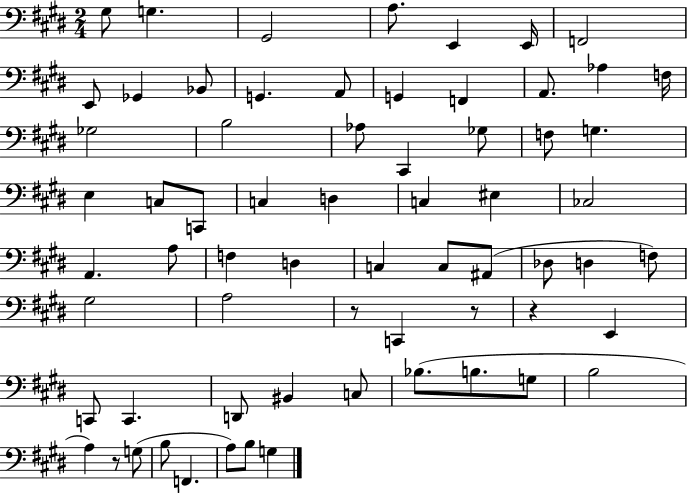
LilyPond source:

{
  \clef bass
  \numericTimeSignature
  \time 2/4
  \key e \major
  gis8 g4. | gis,2 | a8. e,4 e,16 | f,2 | \break e,8 ges,4 bes,8 | g,4. a,8 | g,4 f,4 | a,8. aes4 f16 | \break ges2 | b2 | aes8 cis,4 ges8 | f8 g4. | \break e4 c8 c,8 | c4 d4 | c4 eis4 | ces2 | \break a,4. a8 | f4 d4 | c4 c8 ais,8( | des8 d4 f8) | \break gis2 | a2 | r8 c,4 r8 | r4 e,4 | \break c,8 c,4. | d,8 bis,4 c8 | bes8.( b8. g8 | b2 | \break a4) r8 g8( | b8 f,4. | a8) b8 g4 | \bar "|."
}